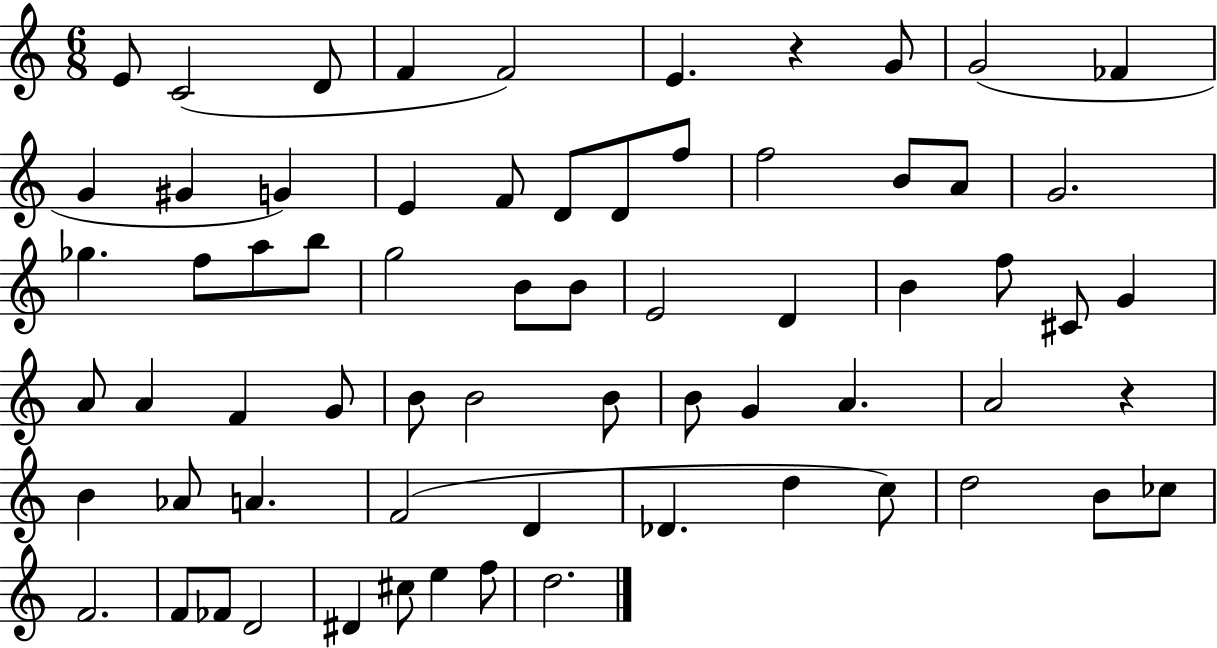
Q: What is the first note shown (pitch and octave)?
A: E4